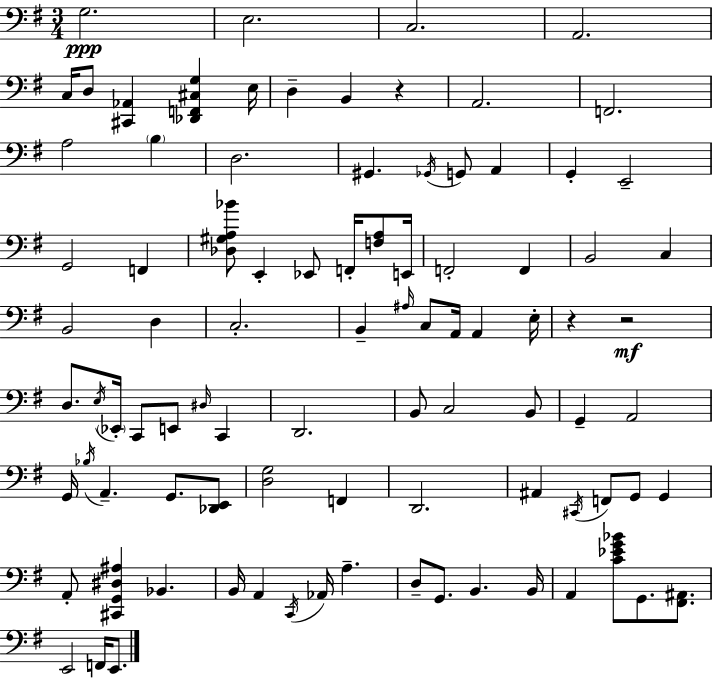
X:1
T:
M:3/4
L:1/8
K:Em clef=bass
!ppp!G,6 | E,6 | C,6 | A,,6 |
C,/2 D, [^C,,_A,,]2 [_D,,=F,,^C,G,]2 E,/2 | !tenuto!D,2 B,,2 z2 | A,,6 | =F,,6 |
A,4 B,2 | D,6 | ^G,,3 {/_G,,/2} =G,, A,,2 | .G,,2 !tenuto!E,,4 |
G,,4 =F,,2 | [_D,^G,A,_B] .E,,2 _E,, .=F,,/2 [=F,A,] =E,,/2 | .=F,,4 =F,,2 | B,,4 C,2 |
B,,4 D,2 | .C,6 | !tenuto!B,,2 {^A,/2} C, =A,,/2 =A,,2 .E,/2 | z2 !mf!z4 |
D,3/2 {/E,/2} ._E,,/2 C,, =E,, {^D,/2} C,,2 | D,,6 | B,, C,4 B,, | !tenuto!G,,2 A,,4 |
G,,/2 {/_B,/2} !tenuto!A,,3 G,,3/2 [_D,,E,,] | [D,G,]4 =F,,2 | D,,6 | ^A,,2 {/^C,,/2} =F,, G,, G,,2 |
.A,, [^C,,G,,^D,^A,]2 _B,,3 | B,,/2 A,,2 {/C,,/2} _A,,/2 !tenuto!=A,3 | !tenuto!D, G,,3/2 B,,3 B,,/2 | A,,2 [C_EG_B] G,,3/2 [F,,^A,,]3/2 |
E,,4 =F,,/2 E,,3/2 |]